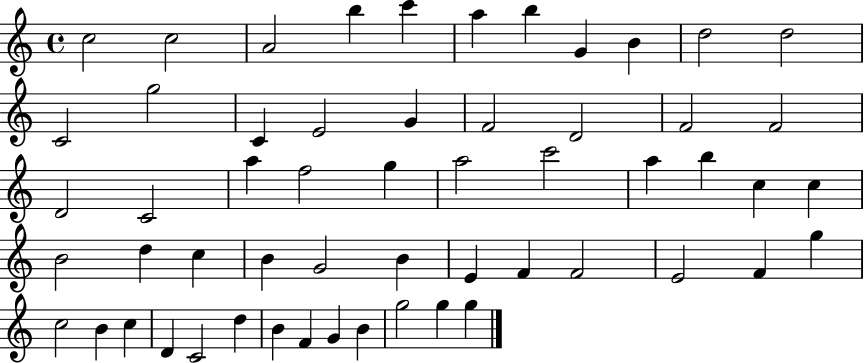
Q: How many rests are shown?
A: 0